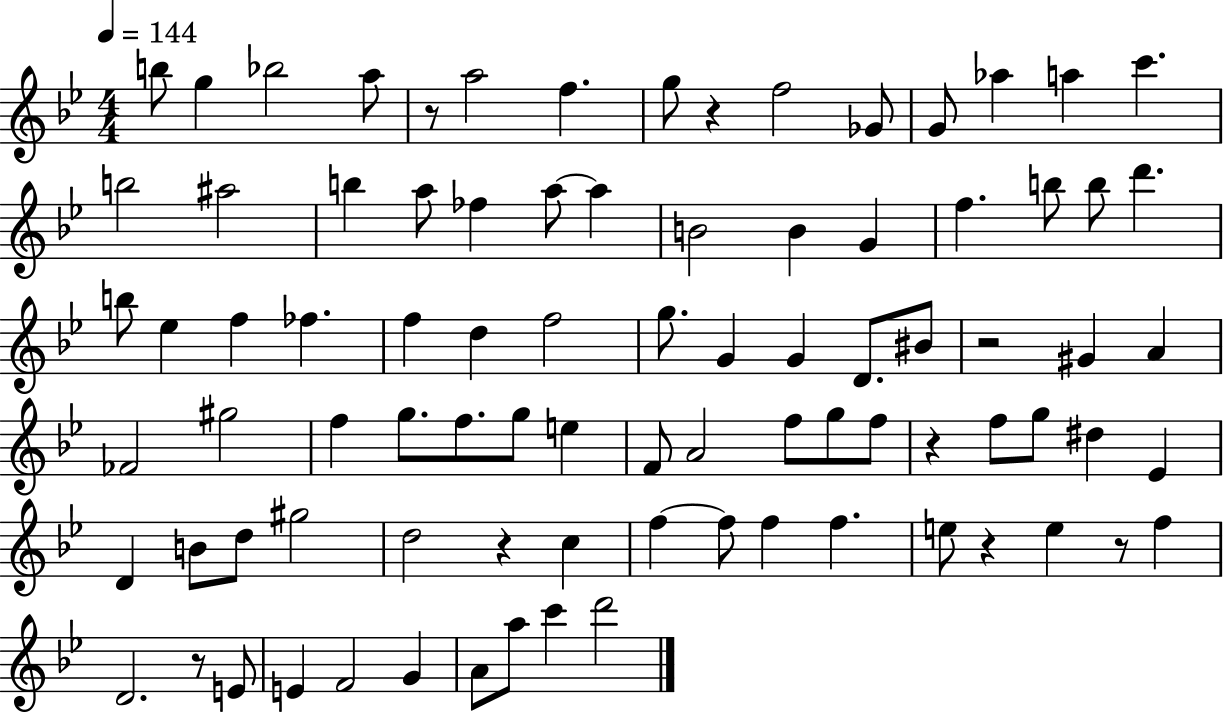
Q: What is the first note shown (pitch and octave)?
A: B5